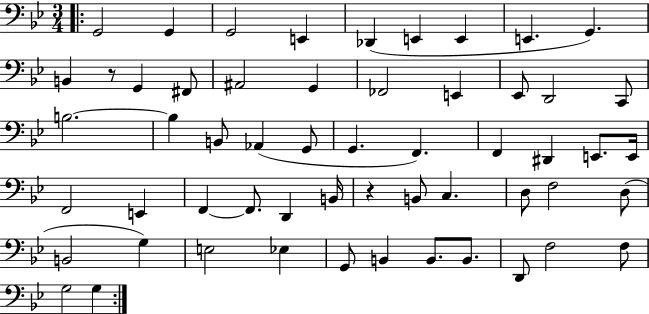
{
  \clef bass
  \numericTimeSignature
  \time 3/4
  \key bes \major
  \repeat volta 2 { \bar ".|:" g,2 g,4 | g,2 e,4 | des,4( e,4 e,4 | e,4. g,4.) | \break b,4 r8 g,4 fis,8 | ais,2 g,4 | fes,2 e,4 | ees,8 d,2 c,8 | \break b2.~ | b4 b,8 aes,4( g,8 | g,4. f,4.) | f,4 dis,4 e,8. e,16 | \break f,2 e,4 | f,4~ f,8. d,4 b,16 | r4 b,8 c4. | d8 f2 d8( | \break b,2 g4) | e2 ees4 | g,8 b,4 b,8. b,8. | d,8 f2 f8 | \break g2 g4 | }
}